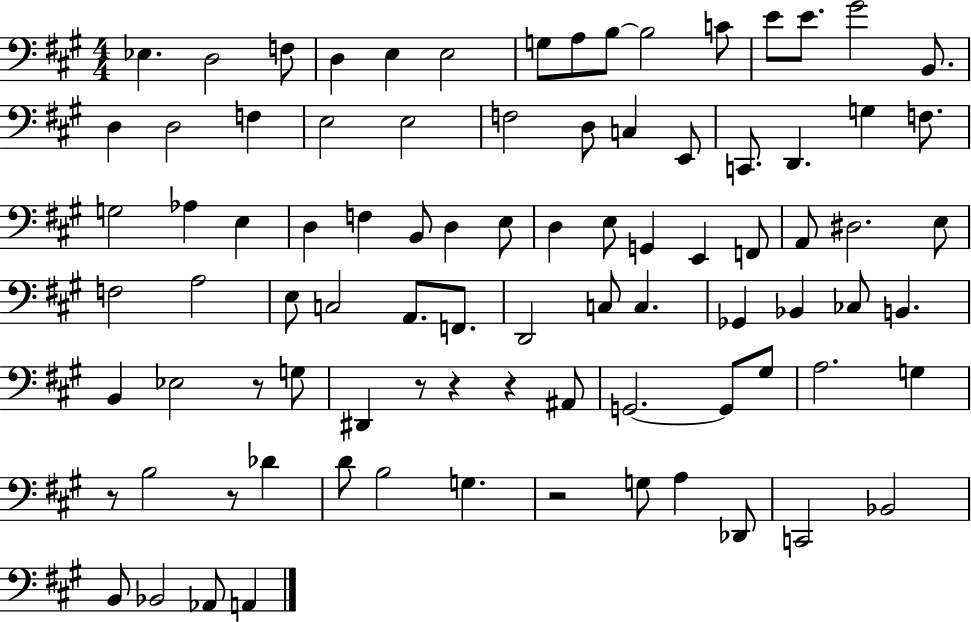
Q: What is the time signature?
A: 4/4